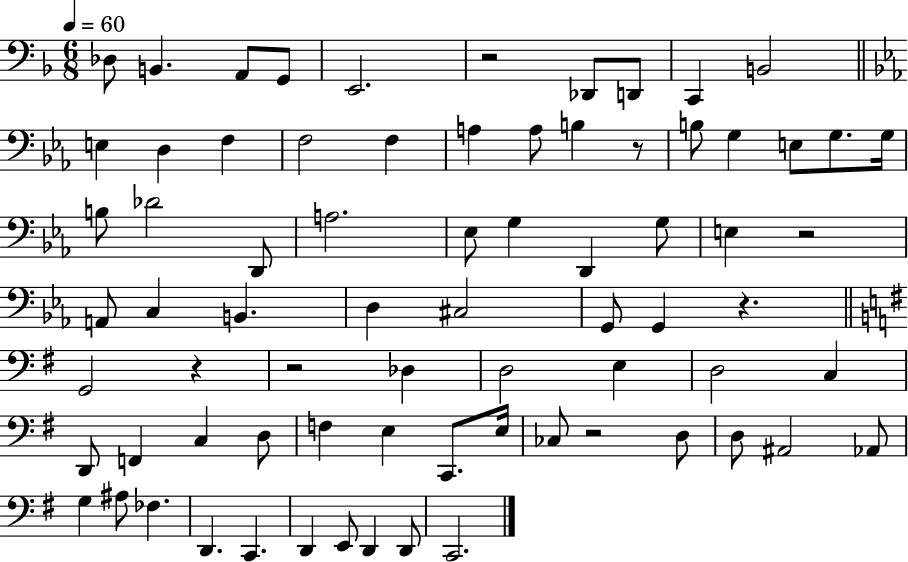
Db3/e B2/q. A2/e G2/e E2/h. R/h Db2/e D2/e C2/q B2/h E3/q D3/q F3/q F3/h F3/q A3/q A3/e B3/q R/e B3/e G3/q E3/e G3/e. G3/s B3/e Db4/h D2/e A3/h. Eb3/e G3/q D2/q G3/e E3/q R/h A2/e C3/q B2/q. D3/q C#3/h G2/e G2/q R/q. G2/h R/q R/h Db3/q D3/h E3/q D3/h C3/q D2/e F2/q C3/q D3/e F3/q E3/q C2/e. E3/s Cb3/e R/h D3/e D3/e A#2/h Ab2/e G3/q A#3/e Fb3/q. D2/q. C2/q. D2/q E2/e D2/q D2/e C2/h.